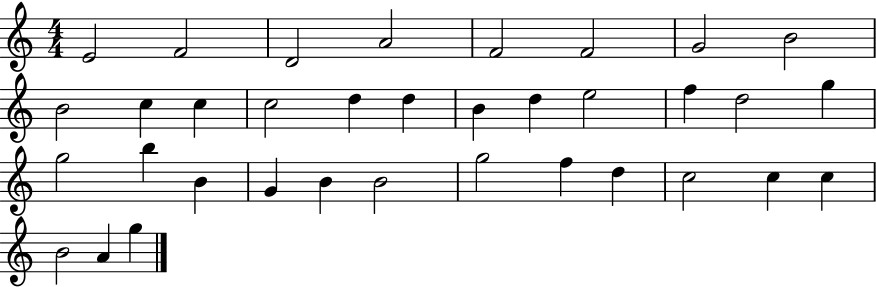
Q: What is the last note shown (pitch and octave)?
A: G5